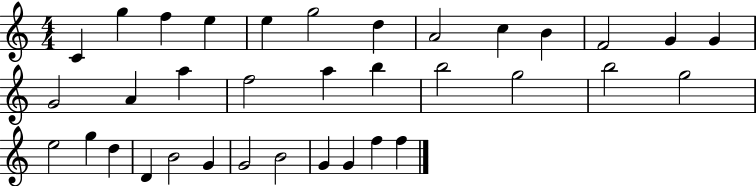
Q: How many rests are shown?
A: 0